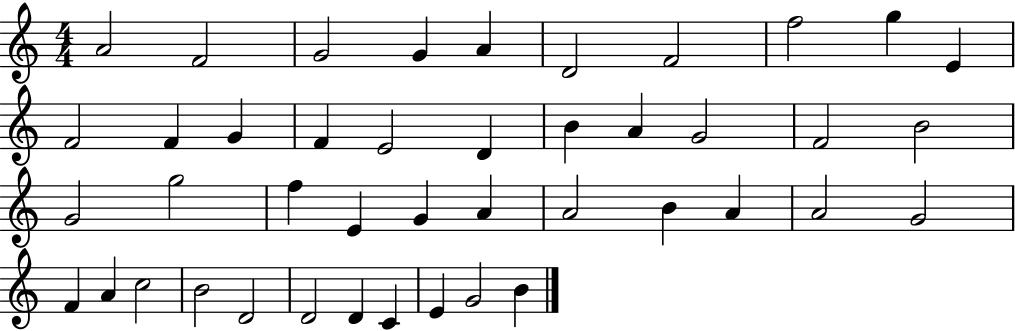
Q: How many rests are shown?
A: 0